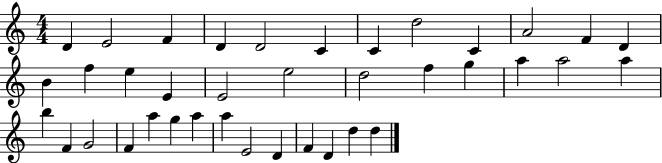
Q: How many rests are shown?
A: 0